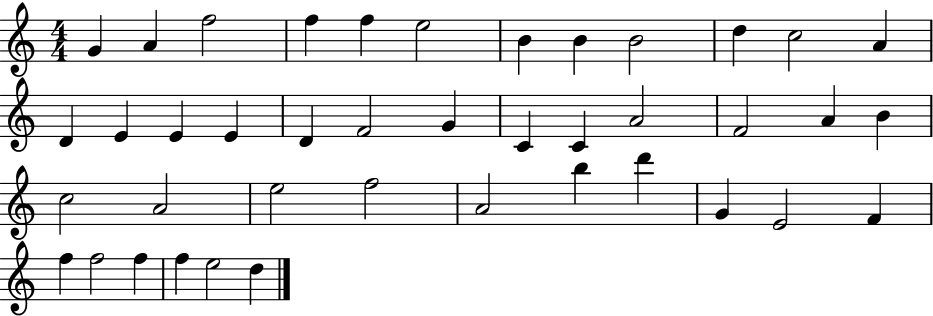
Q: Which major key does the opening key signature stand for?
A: C major